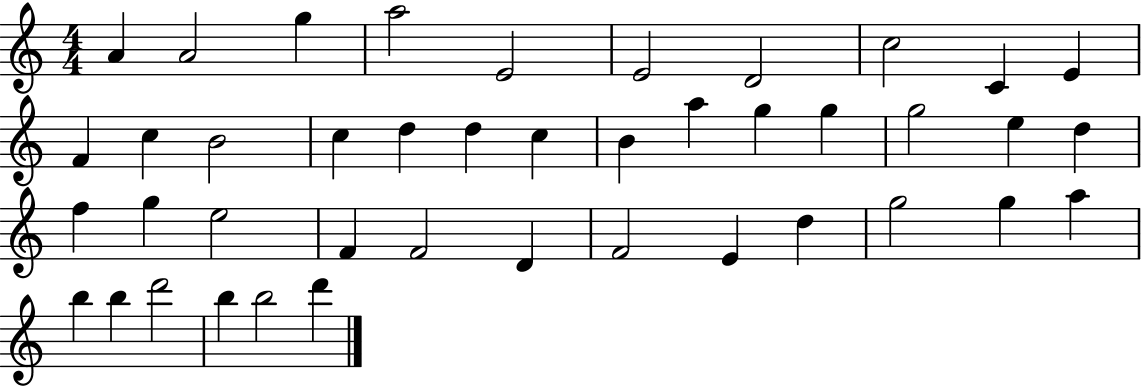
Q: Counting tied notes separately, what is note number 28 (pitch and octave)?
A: F4